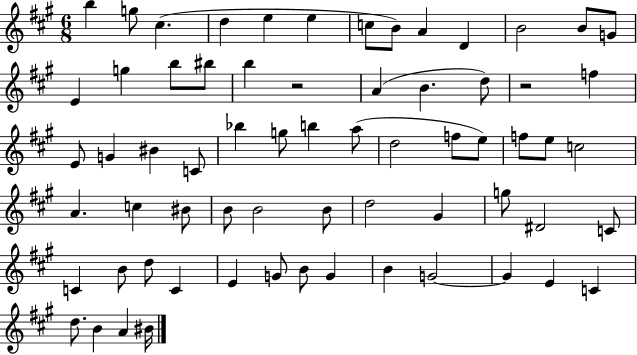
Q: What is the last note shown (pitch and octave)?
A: B#4